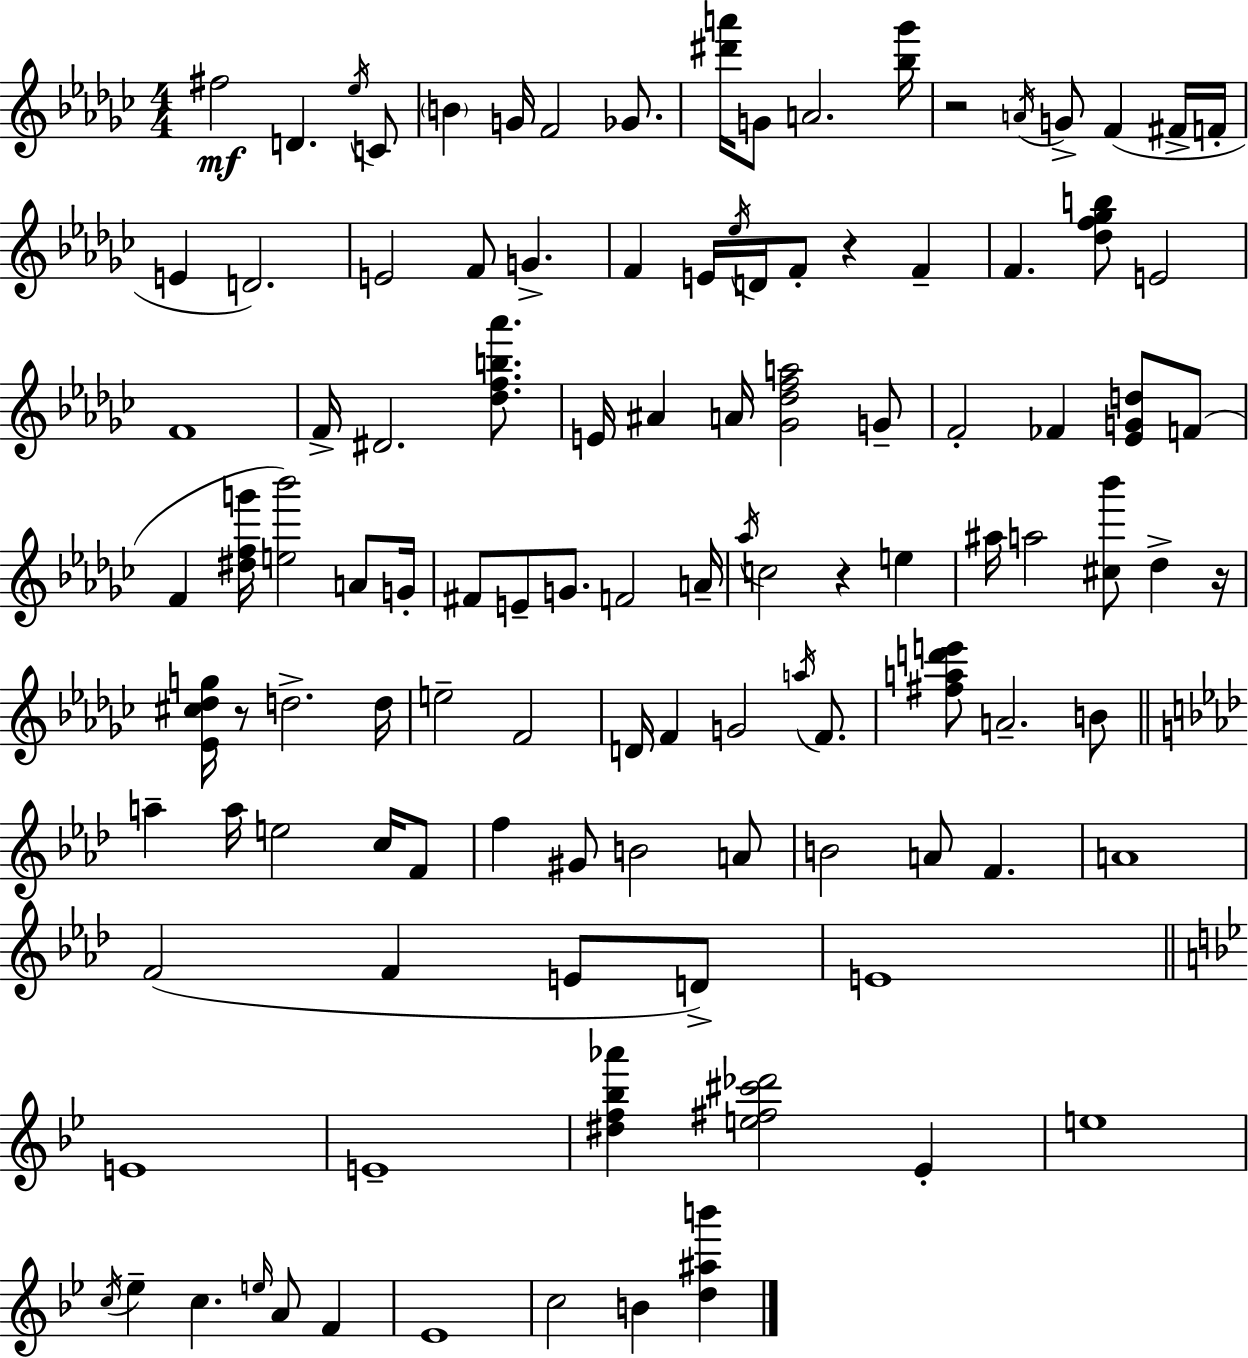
F#5/h D4/q. {Eb5/s} C4/e B4/q G4/s F4/h Gb4/e. [D#6,A6]/s G4/e A4/h. [Bb5,Gb6]/s R/h {A4/s} G4/e F4/q F#4/s F4/s E4/q D4/h. E4/h F4/e G4/q. F4/q E4/s {Eb5/s} D4/s F4/e R/q F4/q F4/q. [Db5,F5,Gb5,B5]/e E4/h F4/w F4/s D#4/h. [Db5,F5,B5,Ab6]/e. E4/s A#4/q A4/s [Gb4,Db5,F5,A5]/h G4/e F4/h Fb4/q [Eb4,G4,D5]/e F4/e F4/q [D#5,F5,G6]/s [E5,Bb6]/h A4/e G4/s F#4/e E4/e G4/e. F4/h A4/s {Ab5/s} C5/h R/q E5/q A#5/s A5/h [C#5,Bb6]/e Db5/q R/s [Eb4,C#5,Db5,G5]/s R/e D5/h. D5/s E5/h F4/h D4/s F4/q G4/h {A5/s} F4/e. [F#5,A5,D6,E6]/e A4/h. B4/e A5/q A5/s E5/h C5/s F4/e F5/q G#4/e B4/h A4/e B4/h A4/e F4/q. A4/w F4/h F4/q E4/e D4/e E4/w E4/w E4/w [D#5,F5,Bb5,Ab6]/q [E5,F#5,C#6,Db6]/h Eb4/q E5/w {C5/s} Eb5/q C5/q. {E5/s} A4/e F4/q Eb4/w C5/h B4/q [D5,A#5,B6]/q